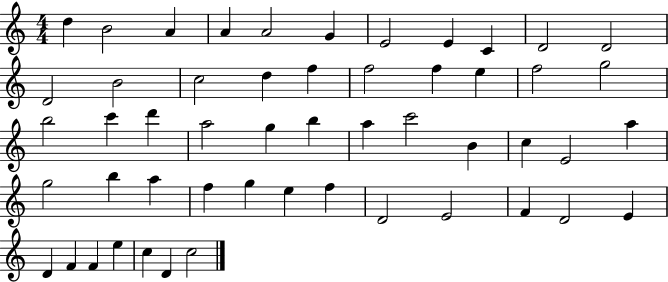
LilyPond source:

{
  \clef treble
  \numericTimeSignature
  \time 4/4
  \key c \major
  d''4 b'2 a'4 | a'4 a'2 g'4 | e'2 e'4 c'4 | d'2 d'2 | \break d'2 b'2 | c''2 d''4 f''4 | f''2 f''4 e''4 | f''2 g''2 | \break b''2 c'''4 d'''4 | a''2 g''4 b''4 | a''4 c'''2 b'4 | c''4 e'2 a''4 | \break g''2 b''4 a''4 | f''4 g''4 e''4 f''4 | d'2 e'2 | f'4 d'2 e'4 | \break d'4 f'4 f'4 e''4 | c''4 d'4 c''2 | \bar "|."
}